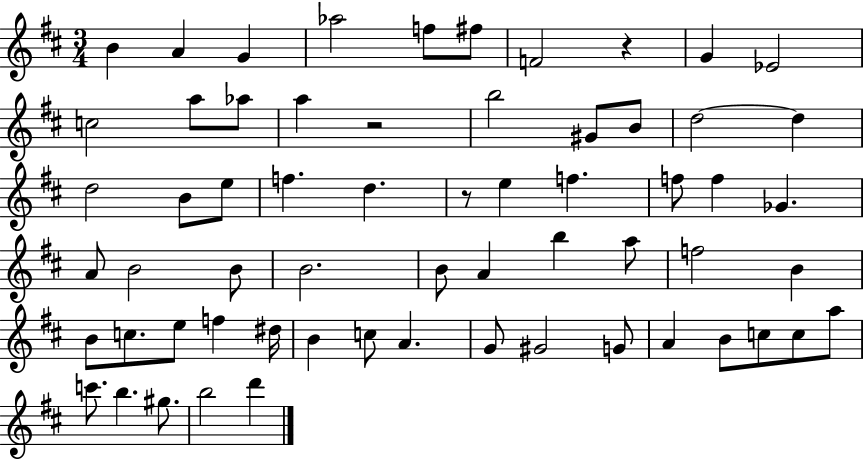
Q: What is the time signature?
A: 3/4